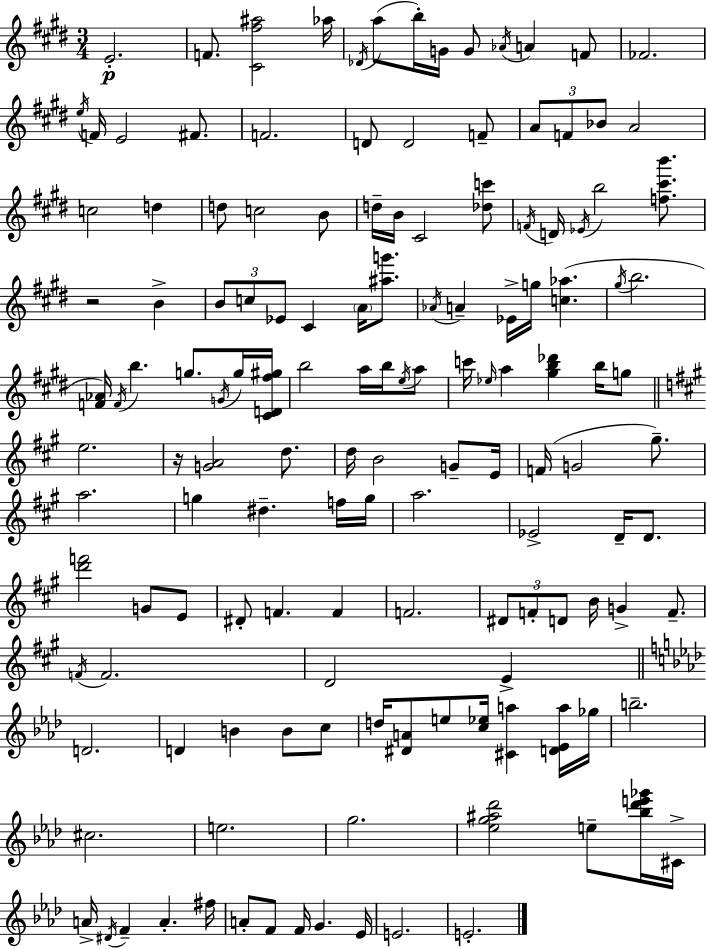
E4/h. F4/e. [C#4,F#5,A#5]/h Ab5/s {Db4/s} A5/e B5/s G4/s G4/e {Ab4/s} A4/q F4/e Fb4/h. {E5/s} F4/s E4/h F#4/e. F4/h. D4/e D4/h F4/e 3(A4/e F4/e Bb4/e) A4/h C5/h D5/q D5/e C5/h B4/e D5/s B4/s C#4/h [Db5,C6]/e {F4/s} D4/s {Eb4/s} B5/h [F5,C#6,B6]/e. R/h B4/q 3(B4/e C5/e Eb4/e) C#4/q A4/s [A#5,G6]/e. {Ab4/s} A4/q Eb4/s G5/s [C5,Ab5]/q. {G#5/s} B5/h. [F4,Ab4]/s {F4/s} B5/q. G5/e. {G4/s} G5/s [C#4,D4,F#5,G#5]/s B5/h A5/s B5/s {E5/s} A5/e C6/s {Eb5/s} A5/q [G#5,B5,Db6]/q B5/s G5/e E5/h. R/s [G4,A4]/h D5/e. D5/s B4/h G4/e E4/s F4/s G4/h G#5/e. A5/h. G5/q D#5/q. F5/s G5/s A5/h. Eb4/h D4/s D4/e. [D6,F6]/h G4/e E4/e D#4/e F4/q. F4/q F4/h. 3(D#4/e F4/e D4/e) B4/s G4/q F4/e. {F4/s} F4/h. D4/h E4/q D4/h. D4/q B4/q B4/e C5/e D5/s [D#4,A4]/e E5/e [C5,Eb5]/s [C#4,A5]/q [D4,Eb4,A5]/s Gb5/s B5/h. C#5/h. E5/h. G5/h. [Eb5,G5,A#5,Db6]/h E5/e [Bb5,Db6,E6,Gb6]/s C#4/s A4/s {D#4/s} F4/q A4/q. F#5/s A4/e F4/e F4/s G4/q. Eb4/s E4/h. E4/h.